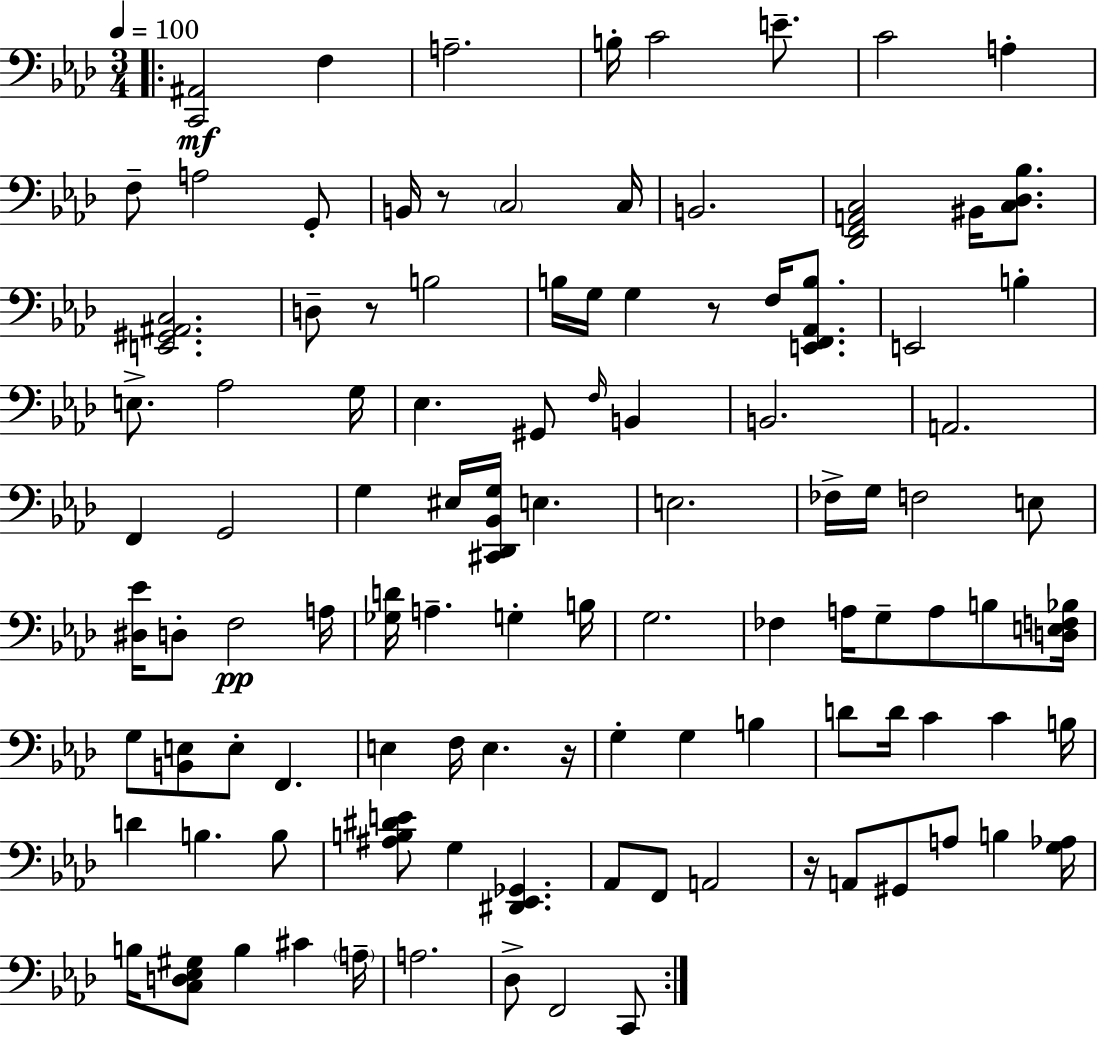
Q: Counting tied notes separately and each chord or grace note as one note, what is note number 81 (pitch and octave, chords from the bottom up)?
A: B3